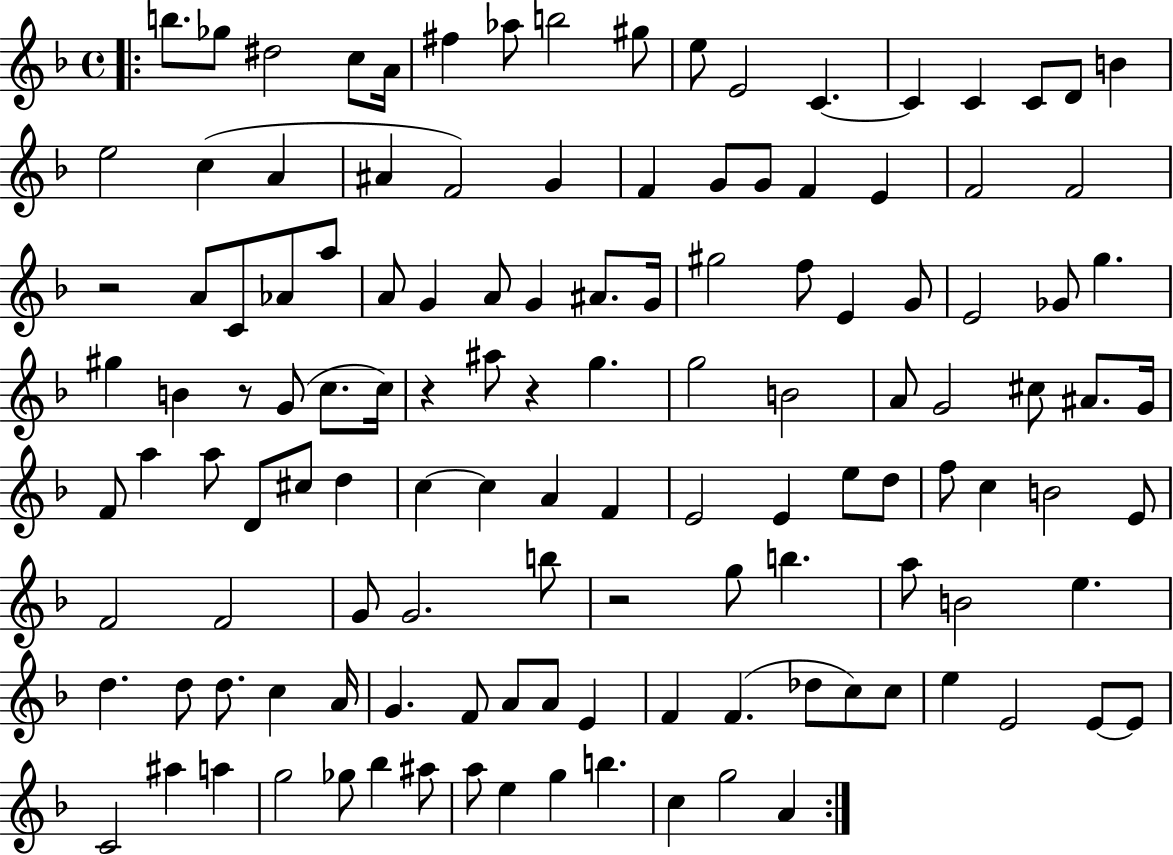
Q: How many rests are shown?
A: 5